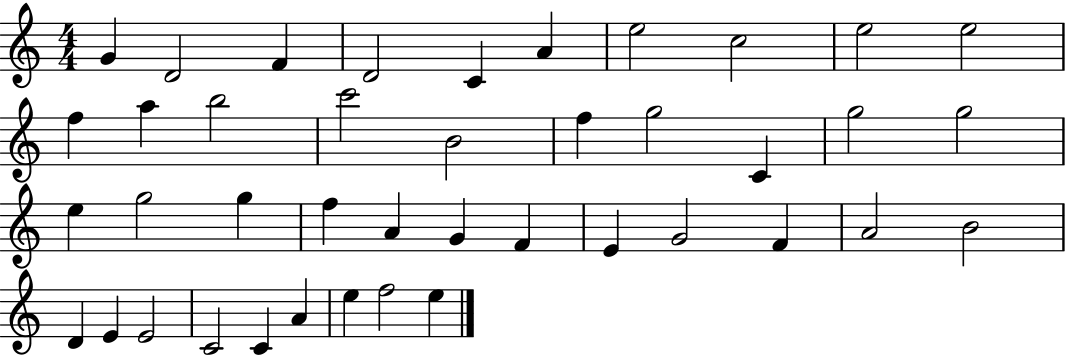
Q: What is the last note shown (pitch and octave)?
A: E5